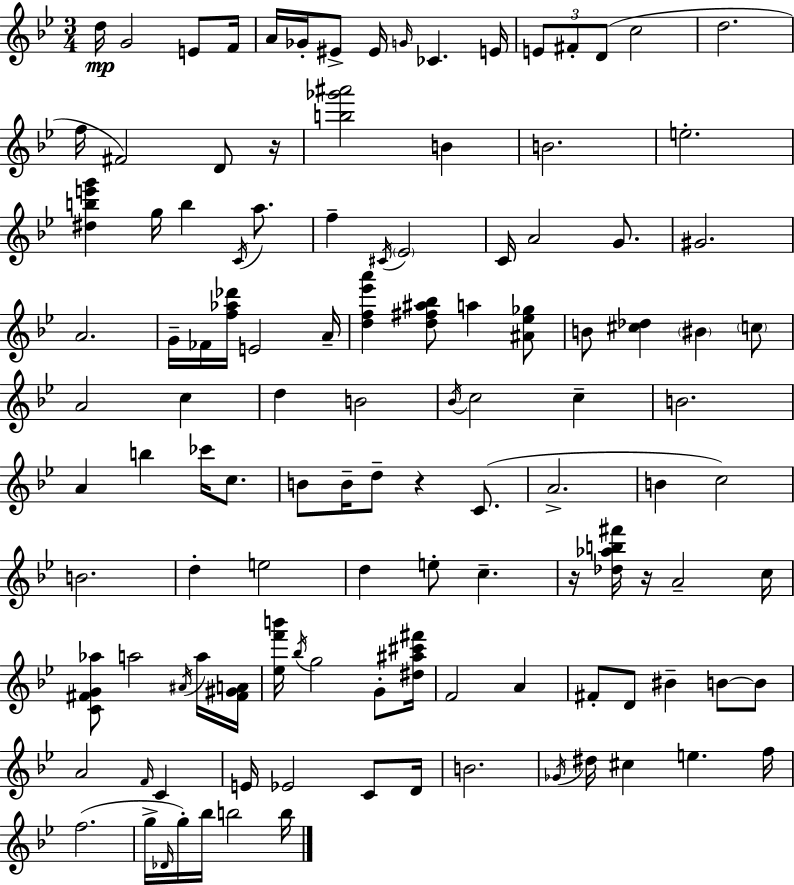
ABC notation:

X:1
T:
M:3/4
L:1/8
K:Gm
!mp!d/2 G4 =E F/2 | A/2 ._G/2 !accent!^E ^E/2 {=G/2} _C3 =E/2 | (3=E .^F (D c4 | d6 |
f/2 ^F4) D z/2 | [=b_g'^a']4 =B2 | =B6 | .=e6 |
[^d=b=e'g']2 g/2 =b2 {/C/2} a3/2 | !tenuto!f2 {/^C/2} E4 | C/2 A4 G3/2 | ^G6 |
A6 | !tenuto!G/2 _F/2 [=f_a_d']/2 =E4 !tenuto!=A/2 | [dfe'a']2 [d^f^ab] =a2 [^Ae_g] | =B [^c_d]2 ^B2 =c |
A4 c2 | d2 =B4 | {/B/2} c4 !tenuto!c2 | =B6 |
A2 =b2 _c'/2 =c3/2 | =B !tenuto!=B/2 !tenuto!d z2 (C3/2 | !accent!A6 | =B2 c4) |
=B6 | .d2 =e4 | d2 .=e !tenuto!c3 | z/2 [_d_a=b^f']/2 z/2 !tenuto!=A4 c/2 |
[C^FG_a] =a4 {/^A/2} =a/2 [^F^G=A]/2 | [ef'=b']/2 {/_b/2} g4 .G [^d^a^c'^f']/2 | F4 A2 | .^F D !tenuto!^B2 =B- =B |
A4 {F/2} C2 | =E/2 _E4 C D/2 | =B6 | {/_G/2} ^d/2 ^c2 =e3 f/2 |
(f6 | !accent!g/2 {_D/2} .g/2) b/2 =b4 =b/2 |]